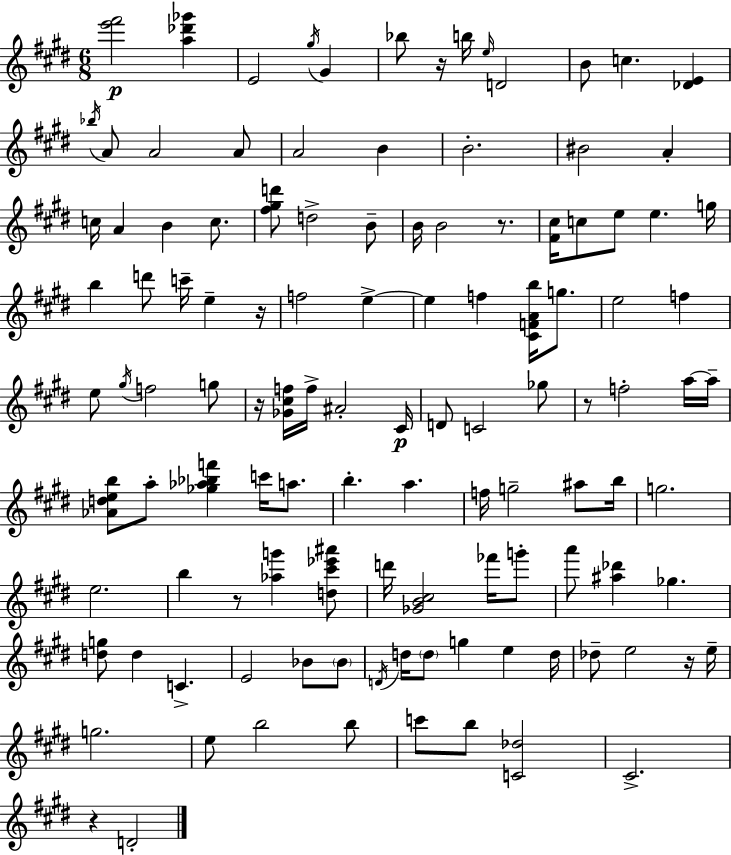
{
  \clef treble
  \numericTimeSignature
  \time 6/8
  \key e \major
  <e''' fis'''>2\p <a'' des''' ges'''>4 | e'2 \acciaccatura { gis''16 } gis'4 | bes''8 r16 b''16 \grace { e''16 } d'2 | b'8 c''4. <des' e'>4 | \break \acciaccatura { bes''16 } a'8 a'2 a'8 | a'2 b'4 | b'2.-. | bis'2 a'4-. | \break c''16 a'4 b'4 c''8. | <fis'' gis'' d'''>8 d''2-> b'8-- | b'16 b'2 r8. | <fis' cis''>16 c''8 e''8 e''4. g''16 | \break b''4 d'''8 c'''16-- e''4-- r16 | f''2 e''4->~ | e''4 f''4 <cis' f' a' b''>16 g''8. | e''2 f''4 | \break e''8 \acciaccatura { gis''16 } f''2 g''8 | r16 <ges' cis'' f''>16 f''16-> ais'2-. cis'16\p | d'8 c'2 ges''8 | r8 f''2-. a''16~ a''16-- | \break <aes' d'' e'' b''>8 a''8-. <ges'' aes'' bes'' f'''>4 c'''16 a''8. | b''4.-. a''4. | f''16 g''2-- ais''8 b''16 | g''2. | \break e''2. | b''4 r8 <aes'' g'''>4 <d'' cis''' ees''' ais'''>8 | d'''16 <ges' b' cis''>2 fes'''16 g'''8-. | a'''8 <ais'' des'''>4 ges''4. | \break <d'' g''>8 d''4 c'4.-> | e'2 bes'8 \parenthesize bes'8 | \acciaccatura { d'16 } d''16 \parenthesize d''8 g''4 e''4 d''16 | des''8-- e''2 r16 e''16-- | \break g''2. | e''8 b''2 b''8 | c'''8 b''8 <c' des''>2 | cis'2.-> | \break r4 d'2-. | \bar "|."
}